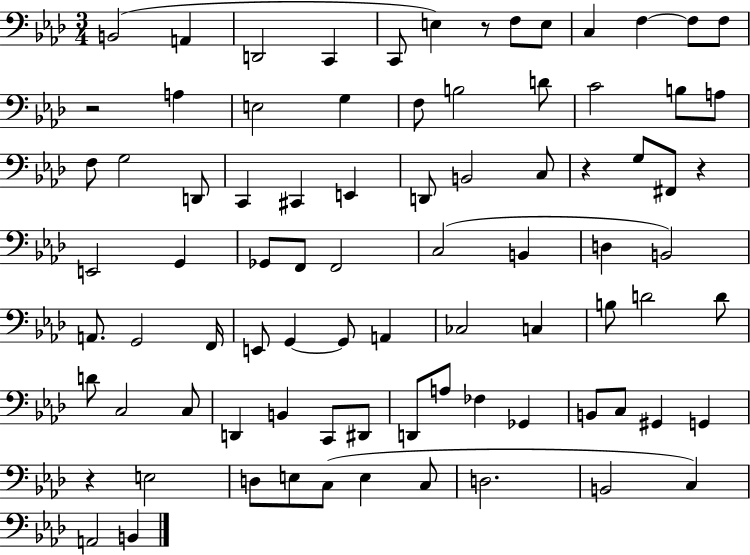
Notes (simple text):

B2/h A2/q D2/h C2/q C2/e E3/q R/e F3/e E3/e C3/q F3/q F3/e F3/e R/h A3/q E3/h G3/q F3/e B3/h D4/e C4/h B3/e A3/e F3/e G3/h D2/e C2/q C#2/q E2/q D2/e B2/h C3/e R/q G3/e F#2/e R/q E2/h G2/q Gb2/e F2/e F2/h C3/h B2/q D3/q B2/h A2/e. G2/h F2/s E2/e G2/q G2/e A2/q Cb3/h C3/q B3/e D4/h D4/e D4/e C3/h C3/e D2/q B2/q C2/e D#2/e D2/e A3/e Fb3/q Gb2/q B2/e C3/e G#2/q G2/q R/q E3/h D3/e E3/e C3/e E3/q C3/e D3/h. B2/h C3/q A2/h B2/q